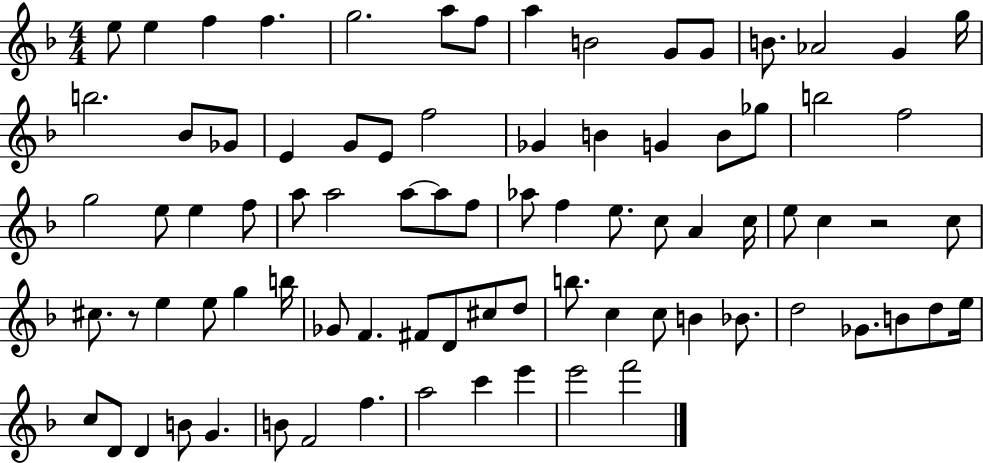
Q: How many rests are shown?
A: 2